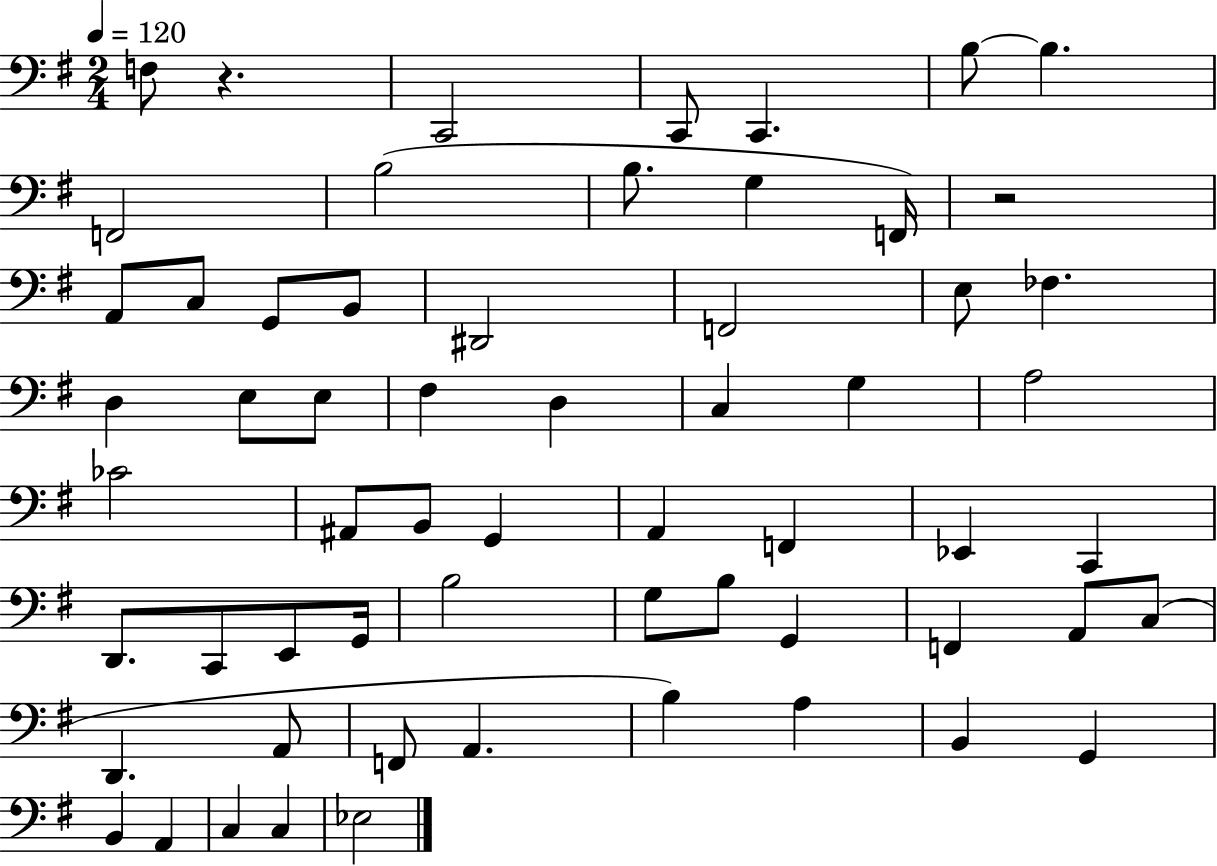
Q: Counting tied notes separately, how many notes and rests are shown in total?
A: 61